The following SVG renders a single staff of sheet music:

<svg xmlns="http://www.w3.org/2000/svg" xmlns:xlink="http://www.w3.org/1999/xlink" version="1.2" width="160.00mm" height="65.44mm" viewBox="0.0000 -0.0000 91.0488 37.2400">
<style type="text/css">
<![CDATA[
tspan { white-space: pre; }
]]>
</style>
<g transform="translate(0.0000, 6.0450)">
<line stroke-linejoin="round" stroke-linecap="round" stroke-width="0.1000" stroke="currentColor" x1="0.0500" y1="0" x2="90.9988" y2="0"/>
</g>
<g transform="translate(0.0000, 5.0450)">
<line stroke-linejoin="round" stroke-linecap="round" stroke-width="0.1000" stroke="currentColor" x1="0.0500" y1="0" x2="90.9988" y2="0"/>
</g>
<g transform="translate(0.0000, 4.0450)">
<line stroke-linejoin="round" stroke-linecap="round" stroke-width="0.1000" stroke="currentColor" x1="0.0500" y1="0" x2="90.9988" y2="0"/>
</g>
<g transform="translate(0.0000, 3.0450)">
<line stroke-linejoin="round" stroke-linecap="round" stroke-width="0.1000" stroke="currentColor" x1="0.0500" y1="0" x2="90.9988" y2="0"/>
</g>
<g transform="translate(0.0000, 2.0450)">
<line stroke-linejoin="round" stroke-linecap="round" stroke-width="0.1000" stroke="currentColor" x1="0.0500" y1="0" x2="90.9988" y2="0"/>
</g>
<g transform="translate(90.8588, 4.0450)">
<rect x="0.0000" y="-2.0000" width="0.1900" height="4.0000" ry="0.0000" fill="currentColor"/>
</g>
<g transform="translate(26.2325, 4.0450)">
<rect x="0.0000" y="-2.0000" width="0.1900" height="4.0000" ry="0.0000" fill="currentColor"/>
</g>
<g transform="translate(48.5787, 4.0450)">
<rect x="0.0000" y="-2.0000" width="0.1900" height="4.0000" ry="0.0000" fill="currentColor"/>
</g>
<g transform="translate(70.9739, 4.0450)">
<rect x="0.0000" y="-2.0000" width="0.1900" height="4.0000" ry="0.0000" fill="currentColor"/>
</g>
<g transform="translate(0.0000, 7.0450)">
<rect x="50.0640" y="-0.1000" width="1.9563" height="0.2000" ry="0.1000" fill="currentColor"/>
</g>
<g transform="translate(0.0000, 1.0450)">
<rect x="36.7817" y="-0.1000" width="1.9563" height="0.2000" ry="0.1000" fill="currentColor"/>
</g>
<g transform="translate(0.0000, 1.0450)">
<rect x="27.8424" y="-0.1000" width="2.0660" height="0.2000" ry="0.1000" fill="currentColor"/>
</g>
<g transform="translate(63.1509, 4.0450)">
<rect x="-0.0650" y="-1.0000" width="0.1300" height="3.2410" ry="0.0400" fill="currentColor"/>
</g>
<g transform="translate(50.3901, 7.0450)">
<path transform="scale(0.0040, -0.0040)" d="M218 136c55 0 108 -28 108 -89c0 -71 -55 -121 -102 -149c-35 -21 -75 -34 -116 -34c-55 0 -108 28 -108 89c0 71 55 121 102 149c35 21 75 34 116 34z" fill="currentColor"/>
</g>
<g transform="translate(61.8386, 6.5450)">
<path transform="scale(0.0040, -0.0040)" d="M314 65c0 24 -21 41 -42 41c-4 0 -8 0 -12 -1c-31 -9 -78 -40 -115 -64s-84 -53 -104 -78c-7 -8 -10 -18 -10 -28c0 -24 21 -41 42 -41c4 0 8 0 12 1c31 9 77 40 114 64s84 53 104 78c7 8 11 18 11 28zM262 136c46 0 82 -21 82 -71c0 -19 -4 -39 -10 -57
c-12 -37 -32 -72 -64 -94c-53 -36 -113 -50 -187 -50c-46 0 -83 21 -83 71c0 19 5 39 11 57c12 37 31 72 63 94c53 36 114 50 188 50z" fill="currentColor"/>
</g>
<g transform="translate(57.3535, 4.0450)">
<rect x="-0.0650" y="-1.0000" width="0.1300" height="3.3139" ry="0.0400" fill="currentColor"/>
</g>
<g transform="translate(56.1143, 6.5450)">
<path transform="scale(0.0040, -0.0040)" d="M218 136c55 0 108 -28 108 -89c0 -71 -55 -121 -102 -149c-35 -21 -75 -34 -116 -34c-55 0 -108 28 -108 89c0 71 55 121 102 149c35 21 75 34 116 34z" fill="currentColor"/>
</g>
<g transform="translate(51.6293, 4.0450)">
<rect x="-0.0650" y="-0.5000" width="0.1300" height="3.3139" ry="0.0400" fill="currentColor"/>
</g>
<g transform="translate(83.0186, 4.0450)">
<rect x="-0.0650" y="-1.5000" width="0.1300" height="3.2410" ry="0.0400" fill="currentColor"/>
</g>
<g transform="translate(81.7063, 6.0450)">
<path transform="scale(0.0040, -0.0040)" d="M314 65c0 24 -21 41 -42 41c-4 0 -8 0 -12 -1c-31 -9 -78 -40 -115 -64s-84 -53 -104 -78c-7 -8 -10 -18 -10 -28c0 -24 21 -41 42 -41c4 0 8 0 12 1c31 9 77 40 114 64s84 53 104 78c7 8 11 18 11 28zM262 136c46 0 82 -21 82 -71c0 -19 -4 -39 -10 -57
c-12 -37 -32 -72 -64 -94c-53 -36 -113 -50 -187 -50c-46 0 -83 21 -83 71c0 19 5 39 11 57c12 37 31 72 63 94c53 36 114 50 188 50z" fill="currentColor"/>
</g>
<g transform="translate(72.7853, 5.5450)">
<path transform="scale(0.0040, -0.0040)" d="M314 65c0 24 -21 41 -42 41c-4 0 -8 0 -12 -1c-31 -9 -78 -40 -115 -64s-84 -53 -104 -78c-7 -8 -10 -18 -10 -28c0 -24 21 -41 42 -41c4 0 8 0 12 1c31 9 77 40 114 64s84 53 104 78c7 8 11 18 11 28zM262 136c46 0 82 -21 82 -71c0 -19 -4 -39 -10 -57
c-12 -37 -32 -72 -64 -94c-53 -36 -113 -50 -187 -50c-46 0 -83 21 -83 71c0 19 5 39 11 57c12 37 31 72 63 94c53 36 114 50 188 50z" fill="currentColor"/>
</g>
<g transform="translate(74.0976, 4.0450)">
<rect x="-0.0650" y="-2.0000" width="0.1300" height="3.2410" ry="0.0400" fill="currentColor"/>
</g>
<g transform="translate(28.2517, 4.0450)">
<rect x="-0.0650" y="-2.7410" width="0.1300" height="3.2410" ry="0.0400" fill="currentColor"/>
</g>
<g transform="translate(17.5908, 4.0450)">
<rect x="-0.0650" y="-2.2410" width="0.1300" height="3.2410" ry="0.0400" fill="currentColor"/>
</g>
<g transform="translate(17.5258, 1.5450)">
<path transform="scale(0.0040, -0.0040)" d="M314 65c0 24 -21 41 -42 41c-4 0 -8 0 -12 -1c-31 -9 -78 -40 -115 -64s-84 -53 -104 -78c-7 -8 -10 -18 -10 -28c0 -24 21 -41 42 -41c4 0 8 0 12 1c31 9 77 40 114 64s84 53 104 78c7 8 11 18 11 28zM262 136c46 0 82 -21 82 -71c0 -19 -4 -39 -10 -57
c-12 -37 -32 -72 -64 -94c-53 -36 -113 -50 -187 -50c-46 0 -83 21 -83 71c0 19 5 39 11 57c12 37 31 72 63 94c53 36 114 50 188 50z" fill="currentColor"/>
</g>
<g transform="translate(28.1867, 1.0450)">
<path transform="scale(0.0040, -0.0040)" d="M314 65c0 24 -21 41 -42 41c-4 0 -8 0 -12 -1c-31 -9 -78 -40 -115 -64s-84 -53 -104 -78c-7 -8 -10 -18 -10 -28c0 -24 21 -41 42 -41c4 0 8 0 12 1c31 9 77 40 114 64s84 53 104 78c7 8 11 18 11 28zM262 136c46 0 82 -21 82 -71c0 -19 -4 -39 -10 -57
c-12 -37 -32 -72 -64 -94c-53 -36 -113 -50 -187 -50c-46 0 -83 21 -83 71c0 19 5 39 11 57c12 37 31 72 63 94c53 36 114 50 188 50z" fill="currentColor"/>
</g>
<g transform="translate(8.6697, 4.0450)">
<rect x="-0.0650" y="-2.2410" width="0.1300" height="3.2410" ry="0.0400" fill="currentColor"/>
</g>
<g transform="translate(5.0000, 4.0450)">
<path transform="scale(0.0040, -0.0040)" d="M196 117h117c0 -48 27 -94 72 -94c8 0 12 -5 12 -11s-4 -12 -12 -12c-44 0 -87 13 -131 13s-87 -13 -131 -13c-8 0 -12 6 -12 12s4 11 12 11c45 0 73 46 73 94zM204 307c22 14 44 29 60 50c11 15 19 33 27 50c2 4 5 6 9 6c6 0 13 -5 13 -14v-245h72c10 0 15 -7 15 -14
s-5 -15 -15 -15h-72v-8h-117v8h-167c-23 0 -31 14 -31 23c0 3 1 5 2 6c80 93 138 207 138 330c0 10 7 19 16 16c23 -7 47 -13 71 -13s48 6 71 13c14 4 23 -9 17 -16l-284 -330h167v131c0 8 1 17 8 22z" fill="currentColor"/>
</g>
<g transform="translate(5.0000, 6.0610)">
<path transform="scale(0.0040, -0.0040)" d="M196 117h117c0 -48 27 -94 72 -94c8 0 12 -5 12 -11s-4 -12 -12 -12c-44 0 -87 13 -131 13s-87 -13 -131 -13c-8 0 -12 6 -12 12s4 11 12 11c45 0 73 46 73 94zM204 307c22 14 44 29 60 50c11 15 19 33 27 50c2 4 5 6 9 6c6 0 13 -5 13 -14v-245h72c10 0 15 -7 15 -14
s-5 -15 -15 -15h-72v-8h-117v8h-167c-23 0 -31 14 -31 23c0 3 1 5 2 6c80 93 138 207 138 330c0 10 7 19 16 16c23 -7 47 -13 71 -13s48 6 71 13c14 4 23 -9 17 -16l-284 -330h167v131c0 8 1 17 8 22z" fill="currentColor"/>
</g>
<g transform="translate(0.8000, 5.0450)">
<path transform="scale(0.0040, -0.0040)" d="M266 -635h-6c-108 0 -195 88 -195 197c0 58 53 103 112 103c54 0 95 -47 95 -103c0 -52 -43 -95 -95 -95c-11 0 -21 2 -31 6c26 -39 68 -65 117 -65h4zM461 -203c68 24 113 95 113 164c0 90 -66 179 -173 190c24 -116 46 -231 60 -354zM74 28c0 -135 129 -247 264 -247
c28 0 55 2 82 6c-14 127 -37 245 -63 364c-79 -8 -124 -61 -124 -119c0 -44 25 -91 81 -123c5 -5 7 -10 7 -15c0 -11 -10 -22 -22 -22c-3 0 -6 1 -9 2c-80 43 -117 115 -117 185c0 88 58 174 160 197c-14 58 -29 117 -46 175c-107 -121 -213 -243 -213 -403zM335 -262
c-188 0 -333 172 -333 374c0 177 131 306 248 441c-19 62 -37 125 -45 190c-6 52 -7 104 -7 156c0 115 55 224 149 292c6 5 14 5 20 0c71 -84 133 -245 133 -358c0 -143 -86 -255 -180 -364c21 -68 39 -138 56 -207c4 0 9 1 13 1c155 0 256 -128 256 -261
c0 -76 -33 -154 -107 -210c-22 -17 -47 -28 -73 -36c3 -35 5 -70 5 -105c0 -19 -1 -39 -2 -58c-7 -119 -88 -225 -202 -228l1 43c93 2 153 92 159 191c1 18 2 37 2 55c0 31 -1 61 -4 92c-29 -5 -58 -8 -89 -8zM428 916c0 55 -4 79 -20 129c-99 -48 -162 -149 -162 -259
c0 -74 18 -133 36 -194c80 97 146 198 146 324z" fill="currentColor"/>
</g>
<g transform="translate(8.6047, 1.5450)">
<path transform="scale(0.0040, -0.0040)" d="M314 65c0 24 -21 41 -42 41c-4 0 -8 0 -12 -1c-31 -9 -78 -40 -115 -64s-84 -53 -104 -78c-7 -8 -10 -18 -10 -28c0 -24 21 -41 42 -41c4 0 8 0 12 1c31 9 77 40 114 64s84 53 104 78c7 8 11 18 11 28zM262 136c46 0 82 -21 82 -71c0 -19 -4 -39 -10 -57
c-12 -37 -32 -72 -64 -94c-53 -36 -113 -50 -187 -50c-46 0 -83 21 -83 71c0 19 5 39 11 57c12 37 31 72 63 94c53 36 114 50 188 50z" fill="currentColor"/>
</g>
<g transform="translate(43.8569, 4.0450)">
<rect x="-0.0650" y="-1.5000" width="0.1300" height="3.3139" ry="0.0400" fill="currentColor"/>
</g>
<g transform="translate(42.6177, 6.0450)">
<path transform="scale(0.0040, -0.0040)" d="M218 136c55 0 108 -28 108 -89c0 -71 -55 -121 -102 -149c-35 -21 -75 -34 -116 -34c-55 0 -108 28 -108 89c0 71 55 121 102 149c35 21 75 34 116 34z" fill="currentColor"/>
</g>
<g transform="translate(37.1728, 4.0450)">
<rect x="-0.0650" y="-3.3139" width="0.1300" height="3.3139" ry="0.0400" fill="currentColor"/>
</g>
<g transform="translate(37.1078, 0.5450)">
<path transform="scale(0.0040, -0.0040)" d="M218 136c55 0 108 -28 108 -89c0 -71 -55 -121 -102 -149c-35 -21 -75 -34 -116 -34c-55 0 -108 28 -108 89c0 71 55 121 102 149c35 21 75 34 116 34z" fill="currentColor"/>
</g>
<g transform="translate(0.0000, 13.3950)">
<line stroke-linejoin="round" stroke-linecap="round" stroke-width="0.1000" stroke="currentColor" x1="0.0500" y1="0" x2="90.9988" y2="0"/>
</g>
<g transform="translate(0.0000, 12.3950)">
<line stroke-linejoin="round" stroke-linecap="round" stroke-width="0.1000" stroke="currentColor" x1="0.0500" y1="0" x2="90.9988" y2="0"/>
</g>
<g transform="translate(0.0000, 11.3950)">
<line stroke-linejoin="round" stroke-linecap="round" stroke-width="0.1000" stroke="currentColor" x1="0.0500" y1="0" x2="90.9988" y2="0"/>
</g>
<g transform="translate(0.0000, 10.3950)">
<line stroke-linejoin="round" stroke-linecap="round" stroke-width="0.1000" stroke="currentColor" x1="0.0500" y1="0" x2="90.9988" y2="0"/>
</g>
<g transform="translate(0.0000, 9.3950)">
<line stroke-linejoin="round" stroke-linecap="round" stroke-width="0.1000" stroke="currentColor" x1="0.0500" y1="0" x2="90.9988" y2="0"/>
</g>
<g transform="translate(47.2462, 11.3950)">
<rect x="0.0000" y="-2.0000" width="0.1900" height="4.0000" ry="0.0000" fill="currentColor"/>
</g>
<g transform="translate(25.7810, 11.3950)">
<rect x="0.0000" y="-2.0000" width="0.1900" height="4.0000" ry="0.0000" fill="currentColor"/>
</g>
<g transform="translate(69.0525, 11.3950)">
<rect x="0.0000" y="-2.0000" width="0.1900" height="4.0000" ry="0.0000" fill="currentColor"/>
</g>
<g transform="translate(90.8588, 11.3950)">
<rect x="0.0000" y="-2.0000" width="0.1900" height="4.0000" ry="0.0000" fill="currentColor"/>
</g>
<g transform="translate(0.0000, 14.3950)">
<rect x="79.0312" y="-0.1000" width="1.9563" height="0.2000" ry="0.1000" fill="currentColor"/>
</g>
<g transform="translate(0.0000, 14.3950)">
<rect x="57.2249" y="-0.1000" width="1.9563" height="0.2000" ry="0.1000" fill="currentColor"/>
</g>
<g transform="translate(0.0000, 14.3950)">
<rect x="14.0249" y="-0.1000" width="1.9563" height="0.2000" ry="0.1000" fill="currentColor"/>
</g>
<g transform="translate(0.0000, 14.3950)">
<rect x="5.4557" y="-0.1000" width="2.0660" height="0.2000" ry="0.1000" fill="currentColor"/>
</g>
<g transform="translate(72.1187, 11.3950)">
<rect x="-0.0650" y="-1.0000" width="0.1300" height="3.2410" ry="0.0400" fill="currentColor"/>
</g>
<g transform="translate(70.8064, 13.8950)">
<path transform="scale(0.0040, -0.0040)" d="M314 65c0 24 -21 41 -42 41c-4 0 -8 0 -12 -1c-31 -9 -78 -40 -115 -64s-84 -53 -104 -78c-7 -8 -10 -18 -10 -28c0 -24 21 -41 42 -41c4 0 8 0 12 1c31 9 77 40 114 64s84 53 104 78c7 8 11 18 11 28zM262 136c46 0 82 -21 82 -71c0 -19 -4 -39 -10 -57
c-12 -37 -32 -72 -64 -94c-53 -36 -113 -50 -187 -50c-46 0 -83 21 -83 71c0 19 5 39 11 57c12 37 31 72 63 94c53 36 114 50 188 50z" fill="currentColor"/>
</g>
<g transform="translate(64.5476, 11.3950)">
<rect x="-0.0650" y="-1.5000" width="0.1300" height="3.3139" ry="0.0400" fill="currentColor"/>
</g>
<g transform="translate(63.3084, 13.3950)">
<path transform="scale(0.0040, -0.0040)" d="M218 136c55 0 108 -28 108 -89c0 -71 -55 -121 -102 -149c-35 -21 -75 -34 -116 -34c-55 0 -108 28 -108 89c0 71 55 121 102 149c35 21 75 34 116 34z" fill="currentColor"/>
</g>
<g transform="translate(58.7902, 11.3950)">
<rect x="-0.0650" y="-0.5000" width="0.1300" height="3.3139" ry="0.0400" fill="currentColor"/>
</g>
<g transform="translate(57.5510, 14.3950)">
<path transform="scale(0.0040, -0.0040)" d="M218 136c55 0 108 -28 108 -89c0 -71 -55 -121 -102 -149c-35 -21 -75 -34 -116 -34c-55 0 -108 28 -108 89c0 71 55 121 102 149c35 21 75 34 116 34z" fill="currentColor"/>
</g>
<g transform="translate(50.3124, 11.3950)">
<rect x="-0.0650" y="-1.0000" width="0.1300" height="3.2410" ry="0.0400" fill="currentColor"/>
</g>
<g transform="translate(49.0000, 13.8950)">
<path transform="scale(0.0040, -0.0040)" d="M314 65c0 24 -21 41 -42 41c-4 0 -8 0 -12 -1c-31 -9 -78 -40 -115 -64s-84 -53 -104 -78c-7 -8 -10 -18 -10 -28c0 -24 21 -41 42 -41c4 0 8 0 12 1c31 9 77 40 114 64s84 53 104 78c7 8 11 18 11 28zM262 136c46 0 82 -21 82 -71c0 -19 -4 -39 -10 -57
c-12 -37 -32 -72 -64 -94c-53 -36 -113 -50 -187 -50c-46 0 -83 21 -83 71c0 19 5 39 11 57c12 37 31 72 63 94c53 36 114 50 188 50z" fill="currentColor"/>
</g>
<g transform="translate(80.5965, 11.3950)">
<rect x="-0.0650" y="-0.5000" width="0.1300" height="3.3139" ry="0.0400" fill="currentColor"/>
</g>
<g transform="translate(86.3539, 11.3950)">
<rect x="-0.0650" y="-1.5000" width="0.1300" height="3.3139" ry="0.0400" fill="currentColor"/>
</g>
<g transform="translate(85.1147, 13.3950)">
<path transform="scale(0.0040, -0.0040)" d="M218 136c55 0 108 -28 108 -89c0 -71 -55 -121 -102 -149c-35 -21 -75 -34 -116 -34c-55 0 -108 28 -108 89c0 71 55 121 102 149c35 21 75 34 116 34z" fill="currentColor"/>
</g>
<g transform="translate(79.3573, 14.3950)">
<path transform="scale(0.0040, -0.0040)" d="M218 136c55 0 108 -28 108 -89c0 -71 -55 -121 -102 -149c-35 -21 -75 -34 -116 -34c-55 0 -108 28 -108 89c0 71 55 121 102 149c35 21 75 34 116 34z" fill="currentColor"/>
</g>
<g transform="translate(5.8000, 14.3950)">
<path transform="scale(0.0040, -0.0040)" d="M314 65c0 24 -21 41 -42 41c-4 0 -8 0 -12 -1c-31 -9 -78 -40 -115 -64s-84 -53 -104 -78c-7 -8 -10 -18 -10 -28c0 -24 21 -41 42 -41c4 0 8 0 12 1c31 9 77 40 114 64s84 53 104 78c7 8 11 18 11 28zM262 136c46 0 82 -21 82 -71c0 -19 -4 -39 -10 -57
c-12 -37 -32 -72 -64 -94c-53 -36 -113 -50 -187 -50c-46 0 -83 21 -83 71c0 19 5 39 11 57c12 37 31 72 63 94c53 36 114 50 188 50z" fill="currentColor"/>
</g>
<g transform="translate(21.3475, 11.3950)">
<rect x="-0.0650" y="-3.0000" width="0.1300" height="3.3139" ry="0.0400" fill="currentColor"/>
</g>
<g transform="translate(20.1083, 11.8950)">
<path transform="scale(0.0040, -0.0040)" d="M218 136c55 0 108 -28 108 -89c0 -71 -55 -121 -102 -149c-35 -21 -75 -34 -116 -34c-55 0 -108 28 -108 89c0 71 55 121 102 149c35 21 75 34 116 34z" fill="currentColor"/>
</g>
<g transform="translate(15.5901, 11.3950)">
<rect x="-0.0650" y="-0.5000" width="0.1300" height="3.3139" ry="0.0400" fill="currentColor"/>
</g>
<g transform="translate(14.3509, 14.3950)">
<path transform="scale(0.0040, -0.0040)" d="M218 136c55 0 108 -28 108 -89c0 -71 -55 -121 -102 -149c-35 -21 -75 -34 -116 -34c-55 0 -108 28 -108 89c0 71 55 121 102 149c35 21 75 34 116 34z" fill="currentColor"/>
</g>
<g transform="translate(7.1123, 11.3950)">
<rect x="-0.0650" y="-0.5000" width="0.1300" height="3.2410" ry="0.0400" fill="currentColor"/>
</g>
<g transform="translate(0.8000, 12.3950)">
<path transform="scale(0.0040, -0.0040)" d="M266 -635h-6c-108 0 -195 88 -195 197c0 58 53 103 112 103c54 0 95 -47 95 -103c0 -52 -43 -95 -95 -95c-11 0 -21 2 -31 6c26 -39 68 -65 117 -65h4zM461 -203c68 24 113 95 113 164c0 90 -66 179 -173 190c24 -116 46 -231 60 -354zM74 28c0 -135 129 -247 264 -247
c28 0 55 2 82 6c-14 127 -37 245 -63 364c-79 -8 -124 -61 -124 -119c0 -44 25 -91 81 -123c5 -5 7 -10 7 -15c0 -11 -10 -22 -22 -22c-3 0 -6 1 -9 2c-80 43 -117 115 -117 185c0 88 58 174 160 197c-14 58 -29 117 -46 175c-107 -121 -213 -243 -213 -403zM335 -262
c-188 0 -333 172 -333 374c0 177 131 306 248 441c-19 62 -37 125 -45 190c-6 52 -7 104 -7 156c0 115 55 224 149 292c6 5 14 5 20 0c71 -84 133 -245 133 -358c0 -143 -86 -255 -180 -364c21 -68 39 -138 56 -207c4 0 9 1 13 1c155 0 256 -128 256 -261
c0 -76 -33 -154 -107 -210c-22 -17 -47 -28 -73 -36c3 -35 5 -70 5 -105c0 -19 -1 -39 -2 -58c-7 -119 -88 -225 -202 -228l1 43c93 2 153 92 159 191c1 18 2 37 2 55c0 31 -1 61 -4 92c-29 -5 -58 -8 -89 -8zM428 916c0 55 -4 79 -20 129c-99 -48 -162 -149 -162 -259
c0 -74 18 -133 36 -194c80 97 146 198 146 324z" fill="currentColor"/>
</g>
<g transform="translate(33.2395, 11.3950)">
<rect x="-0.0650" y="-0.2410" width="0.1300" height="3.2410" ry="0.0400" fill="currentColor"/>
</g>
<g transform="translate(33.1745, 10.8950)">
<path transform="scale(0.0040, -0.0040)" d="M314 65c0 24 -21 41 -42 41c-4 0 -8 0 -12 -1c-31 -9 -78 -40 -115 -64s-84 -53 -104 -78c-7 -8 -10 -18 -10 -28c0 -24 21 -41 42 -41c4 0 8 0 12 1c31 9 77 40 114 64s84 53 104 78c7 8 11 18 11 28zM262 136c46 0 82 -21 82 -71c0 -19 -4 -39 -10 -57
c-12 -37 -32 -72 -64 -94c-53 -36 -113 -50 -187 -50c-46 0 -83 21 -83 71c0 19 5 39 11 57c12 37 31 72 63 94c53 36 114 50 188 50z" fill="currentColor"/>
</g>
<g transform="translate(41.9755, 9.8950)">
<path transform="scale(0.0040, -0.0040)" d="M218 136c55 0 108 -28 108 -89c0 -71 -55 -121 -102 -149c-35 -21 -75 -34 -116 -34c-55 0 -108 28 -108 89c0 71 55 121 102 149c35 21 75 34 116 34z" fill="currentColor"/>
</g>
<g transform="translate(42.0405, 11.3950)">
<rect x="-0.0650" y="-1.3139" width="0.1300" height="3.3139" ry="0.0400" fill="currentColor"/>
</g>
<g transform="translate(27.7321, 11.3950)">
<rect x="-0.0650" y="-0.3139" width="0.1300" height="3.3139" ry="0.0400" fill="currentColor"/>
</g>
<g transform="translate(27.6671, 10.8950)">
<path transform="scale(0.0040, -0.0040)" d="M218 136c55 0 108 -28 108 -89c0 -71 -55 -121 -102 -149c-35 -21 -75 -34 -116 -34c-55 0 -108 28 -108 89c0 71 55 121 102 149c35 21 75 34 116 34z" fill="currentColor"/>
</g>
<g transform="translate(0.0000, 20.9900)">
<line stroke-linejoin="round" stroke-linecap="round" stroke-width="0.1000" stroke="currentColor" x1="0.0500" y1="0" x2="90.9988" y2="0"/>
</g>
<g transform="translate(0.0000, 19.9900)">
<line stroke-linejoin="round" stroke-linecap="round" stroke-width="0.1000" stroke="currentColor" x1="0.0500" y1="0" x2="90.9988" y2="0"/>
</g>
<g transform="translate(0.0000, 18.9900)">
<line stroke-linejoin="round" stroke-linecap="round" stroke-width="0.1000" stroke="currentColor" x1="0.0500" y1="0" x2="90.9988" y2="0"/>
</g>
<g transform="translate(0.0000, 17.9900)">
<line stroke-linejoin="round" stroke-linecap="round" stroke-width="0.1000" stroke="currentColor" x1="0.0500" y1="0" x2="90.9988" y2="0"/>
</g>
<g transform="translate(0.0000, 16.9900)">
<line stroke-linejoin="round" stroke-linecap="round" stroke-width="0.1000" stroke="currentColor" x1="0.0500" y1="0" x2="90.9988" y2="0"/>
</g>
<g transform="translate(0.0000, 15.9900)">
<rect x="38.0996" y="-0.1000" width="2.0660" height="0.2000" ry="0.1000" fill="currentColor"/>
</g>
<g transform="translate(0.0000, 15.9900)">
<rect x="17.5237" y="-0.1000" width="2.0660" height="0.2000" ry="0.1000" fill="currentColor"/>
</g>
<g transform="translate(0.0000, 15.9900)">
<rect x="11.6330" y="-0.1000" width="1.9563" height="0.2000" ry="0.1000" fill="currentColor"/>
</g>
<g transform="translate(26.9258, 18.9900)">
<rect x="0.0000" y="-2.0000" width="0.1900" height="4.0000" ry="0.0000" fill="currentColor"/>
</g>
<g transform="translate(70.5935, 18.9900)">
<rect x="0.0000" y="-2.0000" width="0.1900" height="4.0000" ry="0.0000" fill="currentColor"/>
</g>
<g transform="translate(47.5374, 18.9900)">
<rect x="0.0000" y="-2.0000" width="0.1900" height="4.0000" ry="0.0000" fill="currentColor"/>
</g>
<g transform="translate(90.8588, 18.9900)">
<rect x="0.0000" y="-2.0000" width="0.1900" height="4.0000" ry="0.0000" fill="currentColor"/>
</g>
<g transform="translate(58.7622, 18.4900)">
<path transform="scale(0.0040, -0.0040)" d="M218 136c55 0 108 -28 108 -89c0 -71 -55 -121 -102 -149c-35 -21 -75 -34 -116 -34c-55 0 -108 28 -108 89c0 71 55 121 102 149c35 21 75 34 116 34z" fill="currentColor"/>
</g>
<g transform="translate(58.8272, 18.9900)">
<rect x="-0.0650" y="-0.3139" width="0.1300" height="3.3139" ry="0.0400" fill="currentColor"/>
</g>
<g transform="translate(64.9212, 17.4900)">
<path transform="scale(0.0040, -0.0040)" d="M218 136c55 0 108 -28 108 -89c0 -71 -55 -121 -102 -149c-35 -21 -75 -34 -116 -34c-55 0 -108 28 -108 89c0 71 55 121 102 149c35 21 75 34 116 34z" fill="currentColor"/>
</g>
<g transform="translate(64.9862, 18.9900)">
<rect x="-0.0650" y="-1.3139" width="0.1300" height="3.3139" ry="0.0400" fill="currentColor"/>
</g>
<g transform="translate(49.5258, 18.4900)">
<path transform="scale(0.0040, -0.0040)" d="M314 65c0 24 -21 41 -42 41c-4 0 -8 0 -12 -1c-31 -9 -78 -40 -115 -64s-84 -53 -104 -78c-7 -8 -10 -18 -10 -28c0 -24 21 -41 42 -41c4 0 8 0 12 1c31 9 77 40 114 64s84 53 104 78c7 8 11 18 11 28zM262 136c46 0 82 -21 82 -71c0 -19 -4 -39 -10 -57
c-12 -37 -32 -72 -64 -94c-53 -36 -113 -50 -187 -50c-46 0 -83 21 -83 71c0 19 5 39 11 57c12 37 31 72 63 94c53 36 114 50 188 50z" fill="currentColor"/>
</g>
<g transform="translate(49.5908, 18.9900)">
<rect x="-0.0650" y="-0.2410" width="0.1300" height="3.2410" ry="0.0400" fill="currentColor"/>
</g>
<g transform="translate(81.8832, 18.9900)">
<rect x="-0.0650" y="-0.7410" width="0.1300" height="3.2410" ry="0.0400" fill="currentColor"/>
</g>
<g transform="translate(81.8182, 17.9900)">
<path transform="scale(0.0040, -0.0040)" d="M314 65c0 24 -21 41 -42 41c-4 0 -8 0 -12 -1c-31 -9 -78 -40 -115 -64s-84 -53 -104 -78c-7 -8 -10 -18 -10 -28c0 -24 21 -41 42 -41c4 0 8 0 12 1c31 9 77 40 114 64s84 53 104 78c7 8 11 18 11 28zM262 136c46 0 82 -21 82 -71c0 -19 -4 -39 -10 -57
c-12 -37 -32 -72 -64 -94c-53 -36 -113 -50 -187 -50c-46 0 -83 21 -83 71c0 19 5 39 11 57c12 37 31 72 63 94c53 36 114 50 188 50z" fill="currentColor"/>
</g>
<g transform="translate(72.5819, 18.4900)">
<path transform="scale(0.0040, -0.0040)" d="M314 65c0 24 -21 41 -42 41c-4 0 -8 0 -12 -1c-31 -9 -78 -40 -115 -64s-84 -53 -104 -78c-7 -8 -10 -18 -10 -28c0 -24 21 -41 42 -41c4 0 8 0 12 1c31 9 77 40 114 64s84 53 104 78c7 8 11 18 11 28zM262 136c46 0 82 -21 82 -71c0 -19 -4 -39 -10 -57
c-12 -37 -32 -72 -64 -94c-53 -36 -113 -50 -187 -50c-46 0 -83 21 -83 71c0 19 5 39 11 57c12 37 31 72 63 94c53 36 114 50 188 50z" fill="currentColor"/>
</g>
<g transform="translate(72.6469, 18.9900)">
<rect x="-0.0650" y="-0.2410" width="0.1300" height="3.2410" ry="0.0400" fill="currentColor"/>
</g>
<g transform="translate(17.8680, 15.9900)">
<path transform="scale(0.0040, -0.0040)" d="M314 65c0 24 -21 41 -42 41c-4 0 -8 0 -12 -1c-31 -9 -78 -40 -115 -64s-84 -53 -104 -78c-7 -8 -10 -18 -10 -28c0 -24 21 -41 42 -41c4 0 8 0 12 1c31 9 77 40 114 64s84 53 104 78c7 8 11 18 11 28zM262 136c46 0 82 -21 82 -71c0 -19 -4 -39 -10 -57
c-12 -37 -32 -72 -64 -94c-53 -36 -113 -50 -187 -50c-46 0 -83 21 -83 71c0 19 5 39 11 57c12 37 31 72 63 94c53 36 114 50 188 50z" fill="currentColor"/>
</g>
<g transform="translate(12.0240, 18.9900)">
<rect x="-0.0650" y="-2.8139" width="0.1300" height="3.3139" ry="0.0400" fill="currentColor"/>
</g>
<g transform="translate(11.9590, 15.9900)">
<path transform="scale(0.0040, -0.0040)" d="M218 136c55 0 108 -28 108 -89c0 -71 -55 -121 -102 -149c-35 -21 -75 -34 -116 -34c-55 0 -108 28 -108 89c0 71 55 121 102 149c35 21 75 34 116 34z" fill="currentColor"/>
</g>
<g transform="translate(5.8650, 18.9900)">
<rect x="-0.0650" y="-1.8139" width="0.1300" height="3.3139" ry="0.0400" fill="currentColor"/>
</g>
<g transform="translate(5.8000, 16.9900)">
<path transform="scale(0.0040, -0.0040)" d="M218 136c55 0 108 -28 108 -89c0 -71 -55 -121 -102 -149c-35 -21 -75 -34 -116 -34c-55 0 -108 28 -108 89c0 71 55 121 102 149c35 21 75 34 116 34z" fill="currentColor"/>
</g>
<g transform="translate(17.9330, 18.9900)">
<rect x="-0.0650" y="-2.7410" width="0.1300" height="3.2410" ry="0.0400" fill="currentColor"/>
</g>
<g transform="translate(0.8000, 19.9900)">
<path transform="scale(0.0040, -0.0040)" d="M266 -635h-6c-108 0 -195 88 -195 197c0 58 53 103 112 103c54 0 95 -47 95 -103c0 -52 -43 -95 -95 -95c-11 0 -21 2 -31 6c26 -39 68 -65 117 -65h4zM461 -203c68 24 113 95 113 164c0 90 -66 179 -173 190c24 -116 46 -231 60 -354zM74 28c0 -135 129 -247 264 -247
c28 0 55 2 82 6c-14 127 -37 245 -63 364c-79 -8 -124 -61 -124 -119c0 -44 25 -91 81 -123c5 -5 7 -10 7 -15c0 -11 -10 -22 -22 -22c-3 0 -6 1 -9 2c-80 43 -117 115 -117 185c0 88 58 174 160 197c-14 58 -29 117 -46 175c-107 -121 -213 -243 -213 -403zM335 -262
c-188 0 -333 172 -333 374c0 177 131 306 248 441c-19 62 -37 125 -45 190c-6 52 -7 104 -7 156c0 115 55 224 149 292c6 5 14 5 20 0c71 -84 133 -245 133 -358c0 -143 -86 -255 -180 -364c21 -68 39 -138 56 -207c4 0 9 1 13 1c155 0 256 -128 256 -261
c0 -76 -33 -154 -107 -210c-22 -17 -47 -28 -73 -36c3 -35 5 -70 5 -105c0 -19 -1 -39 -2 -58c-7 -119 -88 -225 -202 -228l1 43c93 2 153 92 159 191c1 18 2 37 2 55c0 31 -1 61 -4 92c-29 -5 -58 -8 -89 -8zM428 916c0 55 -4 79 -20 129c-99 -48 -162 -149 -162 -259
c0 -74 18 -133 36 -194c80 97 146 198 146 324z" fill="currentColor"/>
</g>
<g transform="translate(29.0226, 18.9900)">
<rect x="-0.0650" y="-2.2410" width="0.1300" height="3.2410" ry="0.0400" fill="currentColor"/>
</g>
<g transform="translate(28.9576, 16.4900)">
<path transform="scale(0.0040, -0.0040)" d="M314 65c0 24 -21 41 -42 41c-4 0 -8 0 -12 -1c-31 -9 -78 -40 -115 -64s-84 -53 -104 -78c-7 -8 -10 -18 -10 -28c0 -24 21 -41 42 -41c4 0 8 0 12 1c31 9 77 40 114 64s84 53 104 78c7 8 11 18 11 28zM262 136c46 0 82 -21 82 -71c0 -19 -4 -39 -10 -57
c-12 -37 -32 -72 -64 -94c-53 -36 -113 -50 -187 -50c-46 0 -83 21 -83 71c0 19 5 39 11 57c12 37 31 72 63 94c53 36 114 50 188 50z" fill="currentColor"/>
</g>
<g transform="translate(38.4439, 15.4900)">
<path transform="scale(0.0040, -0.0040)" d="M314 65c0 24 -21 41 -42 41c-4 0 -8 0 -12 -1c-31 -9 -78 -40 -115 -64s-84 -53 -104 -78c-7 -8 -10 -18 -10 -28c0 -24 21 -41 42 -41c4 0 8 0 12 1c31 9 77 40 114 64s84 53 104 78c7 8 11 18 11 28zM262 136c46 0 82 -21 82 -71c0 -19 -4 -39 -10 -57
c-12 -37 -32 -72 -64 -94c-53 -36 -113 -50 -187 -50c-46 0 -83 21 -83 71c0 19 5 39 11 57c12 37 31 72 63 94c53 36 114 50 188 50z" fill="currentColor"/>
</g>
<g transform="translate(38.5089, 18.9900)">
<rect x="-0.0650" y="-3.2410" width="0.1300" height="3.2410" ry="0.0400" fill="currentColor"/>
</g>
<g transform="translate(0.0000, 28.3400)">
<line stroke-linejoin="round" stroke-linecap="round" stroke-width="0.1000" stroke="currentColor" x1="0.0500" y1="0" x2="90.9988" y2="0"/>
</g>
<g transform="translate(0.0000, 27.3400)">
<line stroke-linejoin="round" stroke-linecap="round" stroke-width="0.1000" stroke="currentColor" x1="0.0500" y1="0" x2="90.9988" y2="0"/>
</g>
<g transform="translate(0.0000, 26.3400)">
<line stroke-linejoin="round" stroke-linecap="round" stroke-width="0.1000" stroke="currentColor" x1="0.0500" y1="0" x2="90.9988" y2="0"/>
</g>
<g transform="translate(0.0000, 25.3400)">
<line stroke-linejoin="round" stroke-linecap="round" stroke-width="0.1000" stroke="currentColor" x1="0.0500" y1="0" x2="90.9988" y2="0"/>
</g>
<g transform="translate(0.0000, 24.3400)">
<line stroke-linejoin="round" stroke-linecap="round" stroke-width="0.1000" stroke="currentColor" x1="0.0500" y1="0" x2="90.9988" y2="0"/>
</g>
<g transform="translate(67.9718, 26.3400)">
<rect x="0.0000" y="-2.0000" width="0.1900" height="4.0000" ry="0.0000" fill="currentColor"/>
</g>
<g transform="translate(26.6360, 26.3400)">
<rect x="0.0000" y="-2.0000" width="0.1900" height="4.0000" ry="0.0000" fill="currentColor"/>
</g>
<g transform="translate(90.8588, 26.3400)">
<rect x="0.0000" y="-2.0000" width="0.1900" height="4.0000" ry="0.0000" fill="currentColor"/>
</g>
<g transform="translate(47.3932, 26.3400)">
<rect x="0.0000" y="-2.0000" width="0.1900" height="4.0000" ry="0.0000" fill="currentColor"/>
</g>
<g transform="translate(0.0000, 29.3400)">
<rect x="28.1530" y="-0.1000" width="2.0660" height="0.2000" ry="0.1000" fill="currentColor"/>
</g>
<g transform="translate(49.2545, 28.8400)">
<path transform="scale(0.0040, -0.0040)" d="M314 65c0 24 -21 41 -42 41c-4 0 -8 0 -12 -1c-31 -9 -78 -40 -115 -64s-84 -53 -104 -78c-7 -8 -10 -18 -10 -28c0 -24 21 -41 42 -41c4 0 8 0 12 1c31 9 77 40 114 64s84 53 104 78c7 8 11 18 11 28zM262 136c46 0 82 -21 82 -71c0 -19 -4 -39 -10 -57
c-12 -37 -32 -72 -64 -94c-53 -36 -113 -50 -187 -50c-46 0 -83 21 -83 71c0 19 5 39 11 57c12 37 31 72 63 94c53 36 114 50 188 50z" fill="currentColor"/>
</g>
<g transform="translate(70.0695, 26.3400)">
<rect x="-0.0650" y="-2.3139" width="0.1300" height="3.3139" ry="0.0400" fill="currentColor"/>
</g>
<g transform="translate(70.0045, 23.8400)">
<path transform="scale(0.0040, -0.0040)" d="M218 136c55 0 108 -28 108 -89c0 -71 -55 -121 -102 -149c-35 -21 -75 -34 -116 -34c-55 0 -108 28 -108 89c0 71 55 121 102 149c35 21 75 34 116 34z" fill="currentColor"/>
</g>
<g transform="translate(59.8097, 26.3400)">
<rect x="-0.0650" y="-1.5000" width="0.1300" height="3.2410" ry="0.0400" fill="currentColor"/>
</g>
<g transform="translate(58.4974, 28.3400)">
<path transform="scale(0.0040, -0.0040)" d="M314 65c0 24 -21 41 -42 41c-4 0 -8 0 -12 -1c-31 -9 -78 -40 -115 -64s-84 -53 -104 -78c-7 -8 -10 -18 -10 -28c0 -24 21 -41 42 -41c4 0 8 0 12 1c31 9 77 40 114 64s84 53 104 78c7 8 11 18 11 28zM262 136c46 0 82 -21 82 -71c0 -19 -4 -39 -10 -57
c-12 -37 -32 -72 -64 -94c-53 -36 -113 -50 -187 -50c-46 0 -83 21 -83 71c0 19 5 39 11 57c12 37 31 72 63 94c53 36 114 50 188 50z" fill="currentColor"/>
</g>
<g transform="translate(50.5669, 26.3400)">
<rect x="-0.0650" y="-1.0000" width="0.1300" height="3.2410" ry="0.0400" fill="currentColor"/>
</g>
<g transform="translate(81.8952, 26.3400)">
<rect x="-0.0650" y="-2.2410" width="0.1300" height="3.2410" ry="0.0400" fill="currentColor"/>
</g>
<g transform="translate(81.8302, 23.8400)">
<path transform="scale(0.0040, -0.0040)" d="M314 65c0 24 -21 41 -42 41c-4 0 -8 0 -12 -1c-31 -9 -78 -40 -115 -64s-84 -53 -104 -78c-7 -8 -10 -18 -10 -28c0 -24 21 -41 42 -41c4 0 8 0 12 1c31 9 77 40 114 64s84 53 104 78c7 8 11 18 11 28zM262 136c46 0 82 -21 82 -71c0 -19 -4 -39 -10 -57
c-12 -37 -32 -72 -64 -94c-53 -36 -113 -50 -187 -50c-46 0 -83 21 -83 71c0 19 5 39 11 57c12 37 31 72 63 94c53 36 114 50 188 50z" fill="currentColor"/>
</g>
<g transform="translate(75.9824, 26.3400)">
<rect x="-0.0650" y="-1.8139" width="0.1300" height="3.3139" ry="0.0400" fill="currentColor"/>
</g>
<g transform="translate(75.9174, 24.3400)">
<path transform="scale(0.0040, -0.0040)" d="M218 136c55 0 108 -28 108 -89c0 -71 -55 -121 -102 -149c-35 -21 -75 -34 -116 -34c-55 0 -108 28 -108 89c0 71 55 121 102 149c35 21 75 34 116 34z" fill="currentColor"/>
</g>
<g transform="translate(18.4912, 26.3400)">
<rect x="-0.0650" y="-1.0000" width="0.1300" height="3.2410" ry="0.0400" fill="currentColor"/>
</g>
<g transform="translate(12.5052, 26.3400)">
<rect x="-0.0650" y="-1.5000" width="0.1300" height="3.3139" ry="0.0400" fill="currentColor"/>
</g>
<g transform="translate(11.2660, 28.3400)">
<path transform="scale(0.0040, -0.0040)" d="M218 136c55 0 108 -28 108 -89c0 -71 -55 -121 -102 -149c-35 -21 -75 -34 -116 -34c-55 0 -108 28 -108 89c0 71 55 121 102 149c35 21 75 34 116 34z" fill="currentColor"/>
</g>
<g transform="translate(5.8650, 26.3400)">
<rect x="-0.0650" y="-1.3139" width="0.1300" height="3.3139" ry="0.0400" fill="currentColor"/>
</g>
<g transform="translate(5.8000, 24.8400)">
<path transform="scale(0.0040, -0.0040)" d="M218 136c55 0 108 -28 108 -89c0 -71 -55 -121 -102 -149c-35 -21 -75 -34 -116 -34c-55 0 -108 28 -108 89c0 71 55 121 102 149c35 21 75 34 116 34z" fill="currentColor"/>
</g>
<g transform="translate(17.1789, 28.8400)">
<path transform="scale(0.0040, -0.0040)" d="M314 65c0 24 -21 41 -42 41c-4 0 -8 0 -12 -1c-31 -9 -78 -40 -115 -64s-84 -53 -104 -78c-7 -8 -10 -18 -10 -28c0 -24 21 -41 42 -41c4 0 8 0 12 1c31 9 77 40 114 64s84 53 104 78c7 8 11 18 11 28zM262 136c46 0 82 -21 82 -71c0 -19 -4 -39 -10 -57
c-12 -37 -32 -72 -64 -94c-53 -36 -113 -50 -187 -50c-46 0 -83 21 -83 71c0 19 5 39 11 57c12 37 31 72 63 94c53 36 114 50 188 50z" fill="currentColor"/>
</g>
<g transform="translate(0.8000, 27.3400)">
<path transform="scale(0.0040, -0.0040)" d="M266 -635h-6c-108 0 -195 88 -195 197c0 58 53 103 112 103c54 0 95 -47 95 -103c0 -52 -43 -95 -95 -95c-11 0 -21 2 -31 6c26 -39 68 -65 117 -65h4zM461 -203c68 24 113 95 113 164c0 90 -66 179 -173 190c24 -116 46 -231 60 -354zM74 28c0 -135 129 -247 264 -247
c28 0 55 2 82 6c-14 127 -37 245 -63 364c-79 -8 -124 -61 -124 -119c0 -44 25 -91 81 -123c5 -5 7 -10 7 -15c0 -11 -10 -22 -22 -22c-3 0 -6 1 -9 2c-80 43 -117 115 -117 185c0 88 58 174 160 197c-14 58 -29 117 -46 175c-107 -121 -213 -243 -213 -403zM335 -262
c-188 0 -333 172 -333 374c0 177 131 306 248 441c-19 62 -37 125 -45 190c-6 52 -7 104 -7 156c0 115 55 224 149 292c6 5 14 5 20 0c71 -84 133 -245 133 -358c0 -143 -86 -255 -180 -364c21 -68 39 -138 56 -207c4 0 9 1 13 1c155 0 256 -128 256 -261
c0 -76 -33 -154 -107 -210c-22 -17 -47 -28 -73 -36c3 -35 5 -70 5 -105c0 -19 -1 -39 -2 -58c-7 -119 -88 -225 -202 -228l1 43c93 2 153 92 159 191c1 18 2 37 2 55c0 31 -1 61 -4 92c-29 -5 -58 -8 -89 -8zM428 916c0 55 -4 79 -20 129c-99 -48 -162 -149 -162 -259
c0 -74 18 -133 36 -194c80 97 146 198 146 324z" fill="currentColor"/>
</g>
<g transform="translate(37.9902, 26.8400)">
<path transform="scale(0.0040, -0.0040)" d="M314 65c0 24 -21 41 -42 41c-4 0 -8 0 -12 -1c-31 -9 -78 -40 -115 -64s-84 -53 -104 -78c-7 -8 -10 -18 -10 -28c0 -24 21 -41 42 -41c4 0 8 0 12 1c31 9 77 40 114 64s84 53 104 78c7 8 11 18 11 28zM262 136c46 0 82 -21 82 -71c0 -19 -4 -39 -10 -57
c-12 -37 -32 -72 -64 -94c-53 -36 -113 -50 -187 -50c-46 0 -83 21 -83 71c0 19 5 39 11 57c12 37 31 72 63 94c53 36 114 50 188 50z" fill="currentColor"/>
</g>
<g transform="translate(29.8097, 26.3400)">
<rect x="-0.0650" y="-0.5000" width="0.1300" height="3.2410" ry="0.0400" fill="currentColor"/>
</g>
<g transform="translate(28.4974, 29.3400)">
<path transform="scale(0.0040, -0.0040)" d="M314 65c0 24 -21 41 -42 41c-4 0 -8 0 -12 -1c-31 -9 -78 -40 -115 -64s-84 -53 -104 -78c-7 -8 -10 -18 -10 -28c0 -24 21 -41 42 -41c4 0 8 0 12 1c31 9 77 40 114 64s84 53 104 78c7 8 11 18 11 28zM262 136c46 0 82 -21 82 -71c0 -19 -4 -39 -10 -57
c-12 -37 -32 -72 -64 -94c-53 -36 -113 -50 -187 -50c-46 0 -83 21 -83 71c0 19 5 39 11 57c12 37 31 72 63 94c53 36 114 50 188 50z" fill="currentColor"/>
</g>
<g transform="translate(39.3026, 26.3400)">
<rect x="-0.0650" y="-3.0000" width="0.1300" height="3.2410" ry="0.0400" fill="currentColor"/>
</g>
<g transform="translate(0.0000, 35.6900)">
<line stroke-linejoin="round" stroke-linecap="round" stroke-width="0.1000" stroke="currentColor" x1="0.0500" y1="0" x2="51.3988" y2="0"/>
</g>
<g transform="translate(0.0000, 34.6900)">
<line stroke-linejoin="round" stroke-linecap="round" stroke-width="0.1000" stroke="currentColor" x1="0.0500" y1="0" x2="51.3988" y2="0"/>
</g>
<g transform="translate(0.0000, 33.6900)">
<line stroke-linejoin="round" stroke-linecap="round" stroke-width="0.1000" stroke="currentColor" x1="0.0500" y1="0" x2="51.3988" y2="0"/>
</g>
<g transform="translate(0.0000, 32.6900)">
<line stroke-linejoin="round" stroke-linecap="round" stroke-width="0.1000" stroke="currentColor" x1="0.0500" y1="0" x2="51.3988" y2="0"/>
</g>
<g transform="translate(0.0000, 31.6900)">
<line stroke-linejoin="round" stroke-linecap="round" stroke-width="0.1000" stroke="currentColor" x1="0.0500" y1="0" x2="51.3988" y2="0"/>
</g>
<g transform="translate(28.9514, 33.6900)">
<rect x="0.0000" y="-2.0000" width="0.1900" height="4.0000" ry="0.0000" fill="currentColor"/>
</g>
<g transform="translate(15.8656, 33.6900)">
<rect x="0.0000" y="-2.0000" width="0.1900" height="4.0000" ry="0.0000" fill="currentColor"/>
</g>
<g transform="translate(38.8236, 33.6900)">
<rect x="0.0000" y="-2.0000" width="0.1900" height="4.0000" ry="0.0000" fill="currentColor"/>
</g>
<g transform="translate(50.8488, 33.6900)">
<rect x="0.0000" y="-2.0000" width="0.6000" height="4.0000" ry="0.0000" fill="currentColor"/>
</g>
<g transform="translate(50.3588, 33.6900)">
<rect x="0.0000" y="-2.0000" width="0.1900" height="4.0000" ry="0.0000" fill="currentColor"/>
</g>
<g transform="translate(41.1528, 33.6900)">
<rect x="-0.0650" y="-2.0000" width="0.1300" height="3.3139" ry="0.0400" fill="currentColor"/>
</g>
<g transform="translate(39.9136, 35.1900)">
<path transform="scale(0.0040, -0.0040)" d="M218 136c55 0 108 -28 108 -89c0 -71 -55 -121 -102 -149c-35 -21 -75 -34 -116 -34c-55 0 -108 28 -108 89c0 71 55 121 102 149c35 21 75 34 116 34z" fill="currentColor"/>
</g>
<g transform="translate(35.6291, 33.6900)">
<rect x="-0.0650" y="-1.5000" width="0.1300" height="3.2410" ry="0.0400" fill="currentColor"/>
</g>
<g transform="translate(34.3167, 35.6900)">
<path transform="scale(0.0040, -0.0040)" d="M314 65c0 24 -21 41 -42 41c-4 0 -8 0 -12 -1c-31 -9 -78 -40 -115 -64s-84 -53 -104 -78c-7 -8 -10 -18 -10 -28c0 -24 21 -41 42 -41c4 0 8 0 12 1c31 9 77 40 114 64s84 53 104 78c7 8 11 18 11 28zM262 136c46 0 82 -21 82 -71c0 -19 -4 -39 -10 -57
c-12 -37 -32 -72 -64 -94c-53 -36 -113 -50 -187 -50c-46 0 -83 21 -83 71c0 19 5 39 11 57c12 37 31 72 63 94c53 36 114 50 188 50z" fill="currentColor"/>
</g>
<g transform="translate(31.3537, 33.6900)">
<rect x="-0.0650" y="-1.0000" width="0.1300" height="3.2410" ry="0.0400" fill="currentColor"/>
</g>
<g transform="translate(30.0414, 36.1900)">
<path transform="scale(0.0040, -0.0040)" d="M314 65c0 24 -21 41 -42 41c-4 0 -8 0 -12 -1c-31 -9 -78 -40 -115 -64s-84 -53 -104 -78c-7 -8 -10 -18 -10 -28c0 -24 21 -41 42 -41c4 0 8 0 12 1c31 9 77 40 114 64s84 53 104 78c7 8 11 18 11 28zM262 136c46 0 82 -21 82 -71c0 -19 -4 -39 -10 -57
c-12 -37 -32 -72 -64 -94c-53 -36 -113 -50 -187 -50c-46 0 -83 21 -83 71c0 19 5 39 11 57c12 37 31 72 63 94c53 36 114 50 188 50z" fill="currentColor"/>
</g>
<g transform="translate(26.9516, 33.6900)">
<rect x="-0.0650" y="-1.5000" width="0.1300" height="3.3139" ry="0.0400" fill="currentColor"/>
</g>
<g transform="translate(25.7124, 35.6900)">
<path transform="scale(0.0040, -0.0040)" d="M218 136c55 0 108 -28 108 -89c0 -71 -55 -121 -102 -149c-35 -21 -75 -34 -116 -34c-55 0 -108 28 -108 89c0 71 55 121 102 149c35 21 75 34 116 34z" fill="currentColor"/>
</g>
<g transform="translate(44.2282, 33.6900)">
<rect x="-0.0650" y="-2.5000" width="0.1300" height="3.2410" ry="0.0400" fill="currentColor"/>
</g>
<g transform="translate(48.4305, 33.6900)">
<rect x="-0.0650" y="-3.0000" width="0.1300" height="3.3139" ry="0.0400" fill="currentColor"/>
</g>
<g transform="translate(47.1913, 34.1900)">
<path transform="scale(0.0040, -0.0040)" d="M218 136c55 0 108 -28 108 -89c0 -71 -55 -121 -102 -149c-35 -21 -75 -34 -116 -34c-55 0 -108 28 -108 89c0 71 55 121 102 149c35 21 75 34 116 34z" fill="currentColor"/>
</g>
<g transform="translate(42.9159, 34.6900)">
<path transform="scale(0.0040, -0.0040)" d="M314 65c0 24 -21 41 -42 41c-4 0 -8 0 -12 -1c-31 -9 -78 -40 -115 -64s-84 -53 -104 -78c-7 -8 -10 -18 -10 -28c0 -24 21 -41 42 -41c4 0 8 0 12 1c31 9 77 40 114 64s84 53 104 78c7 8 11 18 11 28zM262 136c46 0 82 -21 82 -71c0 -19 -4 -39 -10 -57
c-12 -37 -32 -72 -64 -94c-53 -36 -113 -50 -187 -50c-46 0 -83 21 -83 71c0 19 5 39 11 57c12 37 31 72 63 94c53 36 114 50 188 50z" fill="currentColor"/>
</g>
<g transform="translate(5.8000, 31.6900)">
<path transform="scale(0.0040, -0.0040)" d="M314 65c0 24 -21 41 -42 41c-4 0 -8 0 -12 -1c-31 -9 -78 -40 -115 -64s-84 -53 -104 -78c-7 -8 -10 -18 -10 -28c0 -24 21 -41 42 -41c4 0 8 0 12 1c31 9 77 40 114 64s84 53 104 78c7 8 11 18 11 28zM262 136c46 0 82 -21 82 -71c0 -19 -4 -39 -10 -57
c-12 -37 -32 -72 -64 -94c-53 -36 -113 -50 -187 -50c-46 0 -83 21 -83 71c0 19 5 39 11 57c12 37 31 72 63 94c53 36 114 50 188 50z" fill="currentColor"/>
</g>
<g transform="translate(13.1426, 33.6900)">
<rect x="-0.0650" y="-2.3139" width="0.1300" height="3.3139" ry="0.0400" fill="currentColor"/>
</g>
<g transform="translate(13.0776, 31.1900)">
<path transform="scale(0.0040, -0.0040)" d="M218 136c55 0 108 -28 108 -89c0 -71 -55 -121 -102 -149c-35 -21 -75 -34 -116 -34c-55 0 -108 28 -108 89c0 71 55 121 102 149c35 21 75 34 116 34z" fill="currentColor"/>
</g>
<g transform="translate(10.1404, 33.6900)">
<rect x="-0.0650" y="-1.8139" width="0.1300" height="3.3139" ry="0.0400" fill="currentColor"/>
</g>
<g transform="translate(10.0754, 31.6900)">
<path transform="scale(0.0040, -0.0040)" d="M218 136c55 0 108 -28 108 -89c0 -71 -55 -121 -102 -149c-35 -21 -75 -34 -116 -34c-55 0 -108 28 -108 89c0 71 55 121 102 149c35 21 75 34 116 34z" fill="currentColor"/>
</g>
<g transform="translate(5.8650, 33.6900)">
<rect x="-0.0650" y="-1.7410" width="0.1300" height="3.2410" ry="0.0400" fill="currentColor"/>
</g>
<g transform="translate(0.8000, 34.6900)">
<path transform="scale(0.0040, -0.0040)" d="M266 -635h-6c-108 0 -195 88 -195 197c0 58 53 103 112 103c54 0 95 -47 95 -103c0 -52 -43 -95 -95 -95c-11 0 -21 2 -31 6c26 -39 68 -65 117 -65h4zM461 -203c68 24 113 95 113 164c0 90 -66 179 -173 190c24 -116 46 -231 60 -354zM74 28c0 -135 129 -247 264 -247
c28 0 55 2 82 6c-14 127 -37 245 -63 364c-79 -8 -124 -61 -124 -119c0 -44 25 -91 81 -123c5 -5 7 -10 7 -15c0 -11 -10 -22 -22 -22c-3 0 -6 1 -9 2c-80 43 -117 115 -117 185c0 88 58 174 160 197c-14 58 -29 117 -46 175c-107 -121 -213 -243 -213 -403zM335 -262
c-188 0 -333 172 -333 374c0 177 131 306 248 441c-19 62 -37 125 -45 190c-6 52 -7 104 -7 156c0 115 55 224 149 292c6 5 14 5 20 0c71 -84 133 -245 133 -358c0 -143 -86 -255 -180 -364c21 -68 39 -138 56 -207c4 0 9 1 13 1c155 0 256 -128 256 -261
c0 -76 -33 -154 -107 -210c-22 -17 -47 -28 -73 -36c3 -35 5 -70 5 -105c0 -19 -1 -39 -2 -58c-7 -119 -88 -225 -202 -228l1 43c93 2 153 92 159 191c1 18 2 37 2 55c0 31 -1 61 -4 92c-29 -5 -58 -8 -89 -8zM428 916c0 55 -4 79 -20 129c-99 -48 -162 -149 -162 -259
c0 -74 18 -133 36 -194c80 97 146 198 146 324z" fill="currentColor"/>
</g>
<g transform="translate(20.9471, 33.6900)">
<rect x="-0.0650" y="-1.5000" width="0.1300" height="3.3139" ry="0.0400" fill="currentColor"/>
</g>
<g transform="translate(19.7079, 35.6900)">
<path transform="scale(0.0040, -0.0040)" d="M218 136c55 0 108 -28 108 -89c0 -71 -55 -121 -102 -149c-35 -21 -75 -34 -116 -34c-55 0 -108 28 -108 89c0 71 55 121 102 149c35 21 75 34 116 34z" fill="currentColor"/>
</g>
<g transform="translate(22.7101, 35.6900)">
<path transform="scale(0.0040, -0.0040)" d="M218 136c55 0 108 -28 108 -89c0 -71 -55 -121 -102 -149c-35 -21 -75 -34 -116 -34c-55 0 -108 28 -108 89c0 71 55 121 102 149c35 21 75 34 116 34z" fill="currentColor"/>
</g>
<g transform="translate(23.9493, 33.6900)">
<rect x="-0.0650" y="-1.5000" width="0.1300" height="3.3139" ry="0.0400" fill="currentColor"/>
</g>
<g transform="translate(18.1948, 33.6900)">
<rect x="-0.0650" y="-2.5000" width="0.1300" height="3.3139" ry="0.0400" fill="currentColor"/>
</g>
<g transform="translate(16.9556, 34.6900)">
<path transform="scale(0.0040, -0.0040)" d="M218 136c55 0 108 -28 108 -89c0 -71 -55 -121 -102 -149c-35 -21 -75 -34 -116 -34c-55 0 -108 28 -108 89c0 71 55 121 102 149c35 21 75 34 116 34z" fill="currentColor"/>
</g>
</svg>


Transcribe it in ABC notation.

X:1
T:
M:4/4
L:1/8
K:C
g4 g4 | a4 b2 E2 | C2 D2 D4 | F4 E4 |
C4 C2 A2 | c2 c4 e2 | D4 C2 E2 | D4 C2 E2 |
f2 a2 a4 | g4 b4 | c4 c2 e2 | c4 d4 |
e2 E2 D4 | C4 A4 | D4 E4 | g2 f2 g4 |
f4 f2 g2 | G2 E2 E2 E2 | D4 E4 | F2 G4 A2 |]